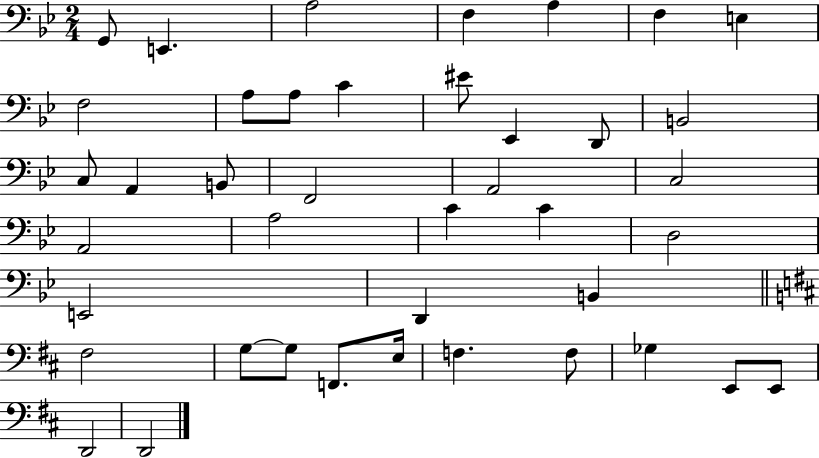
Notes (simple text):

G2/e E2/q. A3/h F3/q A3/q F3/q E3/q F3/h A3/e A3/e C4/q E#4/e Eb2/q D2/e B2/h C3/e A2/q B2/e F2/h A2/h C3/h A2/h A3/h C4/q C4/q D3/h E2/h D2/q B2/q F#3/h G3/e G3/e F2/e. E3/s F3/q. F3/e Gb3/q E2/e E2/e D2/h D2/h